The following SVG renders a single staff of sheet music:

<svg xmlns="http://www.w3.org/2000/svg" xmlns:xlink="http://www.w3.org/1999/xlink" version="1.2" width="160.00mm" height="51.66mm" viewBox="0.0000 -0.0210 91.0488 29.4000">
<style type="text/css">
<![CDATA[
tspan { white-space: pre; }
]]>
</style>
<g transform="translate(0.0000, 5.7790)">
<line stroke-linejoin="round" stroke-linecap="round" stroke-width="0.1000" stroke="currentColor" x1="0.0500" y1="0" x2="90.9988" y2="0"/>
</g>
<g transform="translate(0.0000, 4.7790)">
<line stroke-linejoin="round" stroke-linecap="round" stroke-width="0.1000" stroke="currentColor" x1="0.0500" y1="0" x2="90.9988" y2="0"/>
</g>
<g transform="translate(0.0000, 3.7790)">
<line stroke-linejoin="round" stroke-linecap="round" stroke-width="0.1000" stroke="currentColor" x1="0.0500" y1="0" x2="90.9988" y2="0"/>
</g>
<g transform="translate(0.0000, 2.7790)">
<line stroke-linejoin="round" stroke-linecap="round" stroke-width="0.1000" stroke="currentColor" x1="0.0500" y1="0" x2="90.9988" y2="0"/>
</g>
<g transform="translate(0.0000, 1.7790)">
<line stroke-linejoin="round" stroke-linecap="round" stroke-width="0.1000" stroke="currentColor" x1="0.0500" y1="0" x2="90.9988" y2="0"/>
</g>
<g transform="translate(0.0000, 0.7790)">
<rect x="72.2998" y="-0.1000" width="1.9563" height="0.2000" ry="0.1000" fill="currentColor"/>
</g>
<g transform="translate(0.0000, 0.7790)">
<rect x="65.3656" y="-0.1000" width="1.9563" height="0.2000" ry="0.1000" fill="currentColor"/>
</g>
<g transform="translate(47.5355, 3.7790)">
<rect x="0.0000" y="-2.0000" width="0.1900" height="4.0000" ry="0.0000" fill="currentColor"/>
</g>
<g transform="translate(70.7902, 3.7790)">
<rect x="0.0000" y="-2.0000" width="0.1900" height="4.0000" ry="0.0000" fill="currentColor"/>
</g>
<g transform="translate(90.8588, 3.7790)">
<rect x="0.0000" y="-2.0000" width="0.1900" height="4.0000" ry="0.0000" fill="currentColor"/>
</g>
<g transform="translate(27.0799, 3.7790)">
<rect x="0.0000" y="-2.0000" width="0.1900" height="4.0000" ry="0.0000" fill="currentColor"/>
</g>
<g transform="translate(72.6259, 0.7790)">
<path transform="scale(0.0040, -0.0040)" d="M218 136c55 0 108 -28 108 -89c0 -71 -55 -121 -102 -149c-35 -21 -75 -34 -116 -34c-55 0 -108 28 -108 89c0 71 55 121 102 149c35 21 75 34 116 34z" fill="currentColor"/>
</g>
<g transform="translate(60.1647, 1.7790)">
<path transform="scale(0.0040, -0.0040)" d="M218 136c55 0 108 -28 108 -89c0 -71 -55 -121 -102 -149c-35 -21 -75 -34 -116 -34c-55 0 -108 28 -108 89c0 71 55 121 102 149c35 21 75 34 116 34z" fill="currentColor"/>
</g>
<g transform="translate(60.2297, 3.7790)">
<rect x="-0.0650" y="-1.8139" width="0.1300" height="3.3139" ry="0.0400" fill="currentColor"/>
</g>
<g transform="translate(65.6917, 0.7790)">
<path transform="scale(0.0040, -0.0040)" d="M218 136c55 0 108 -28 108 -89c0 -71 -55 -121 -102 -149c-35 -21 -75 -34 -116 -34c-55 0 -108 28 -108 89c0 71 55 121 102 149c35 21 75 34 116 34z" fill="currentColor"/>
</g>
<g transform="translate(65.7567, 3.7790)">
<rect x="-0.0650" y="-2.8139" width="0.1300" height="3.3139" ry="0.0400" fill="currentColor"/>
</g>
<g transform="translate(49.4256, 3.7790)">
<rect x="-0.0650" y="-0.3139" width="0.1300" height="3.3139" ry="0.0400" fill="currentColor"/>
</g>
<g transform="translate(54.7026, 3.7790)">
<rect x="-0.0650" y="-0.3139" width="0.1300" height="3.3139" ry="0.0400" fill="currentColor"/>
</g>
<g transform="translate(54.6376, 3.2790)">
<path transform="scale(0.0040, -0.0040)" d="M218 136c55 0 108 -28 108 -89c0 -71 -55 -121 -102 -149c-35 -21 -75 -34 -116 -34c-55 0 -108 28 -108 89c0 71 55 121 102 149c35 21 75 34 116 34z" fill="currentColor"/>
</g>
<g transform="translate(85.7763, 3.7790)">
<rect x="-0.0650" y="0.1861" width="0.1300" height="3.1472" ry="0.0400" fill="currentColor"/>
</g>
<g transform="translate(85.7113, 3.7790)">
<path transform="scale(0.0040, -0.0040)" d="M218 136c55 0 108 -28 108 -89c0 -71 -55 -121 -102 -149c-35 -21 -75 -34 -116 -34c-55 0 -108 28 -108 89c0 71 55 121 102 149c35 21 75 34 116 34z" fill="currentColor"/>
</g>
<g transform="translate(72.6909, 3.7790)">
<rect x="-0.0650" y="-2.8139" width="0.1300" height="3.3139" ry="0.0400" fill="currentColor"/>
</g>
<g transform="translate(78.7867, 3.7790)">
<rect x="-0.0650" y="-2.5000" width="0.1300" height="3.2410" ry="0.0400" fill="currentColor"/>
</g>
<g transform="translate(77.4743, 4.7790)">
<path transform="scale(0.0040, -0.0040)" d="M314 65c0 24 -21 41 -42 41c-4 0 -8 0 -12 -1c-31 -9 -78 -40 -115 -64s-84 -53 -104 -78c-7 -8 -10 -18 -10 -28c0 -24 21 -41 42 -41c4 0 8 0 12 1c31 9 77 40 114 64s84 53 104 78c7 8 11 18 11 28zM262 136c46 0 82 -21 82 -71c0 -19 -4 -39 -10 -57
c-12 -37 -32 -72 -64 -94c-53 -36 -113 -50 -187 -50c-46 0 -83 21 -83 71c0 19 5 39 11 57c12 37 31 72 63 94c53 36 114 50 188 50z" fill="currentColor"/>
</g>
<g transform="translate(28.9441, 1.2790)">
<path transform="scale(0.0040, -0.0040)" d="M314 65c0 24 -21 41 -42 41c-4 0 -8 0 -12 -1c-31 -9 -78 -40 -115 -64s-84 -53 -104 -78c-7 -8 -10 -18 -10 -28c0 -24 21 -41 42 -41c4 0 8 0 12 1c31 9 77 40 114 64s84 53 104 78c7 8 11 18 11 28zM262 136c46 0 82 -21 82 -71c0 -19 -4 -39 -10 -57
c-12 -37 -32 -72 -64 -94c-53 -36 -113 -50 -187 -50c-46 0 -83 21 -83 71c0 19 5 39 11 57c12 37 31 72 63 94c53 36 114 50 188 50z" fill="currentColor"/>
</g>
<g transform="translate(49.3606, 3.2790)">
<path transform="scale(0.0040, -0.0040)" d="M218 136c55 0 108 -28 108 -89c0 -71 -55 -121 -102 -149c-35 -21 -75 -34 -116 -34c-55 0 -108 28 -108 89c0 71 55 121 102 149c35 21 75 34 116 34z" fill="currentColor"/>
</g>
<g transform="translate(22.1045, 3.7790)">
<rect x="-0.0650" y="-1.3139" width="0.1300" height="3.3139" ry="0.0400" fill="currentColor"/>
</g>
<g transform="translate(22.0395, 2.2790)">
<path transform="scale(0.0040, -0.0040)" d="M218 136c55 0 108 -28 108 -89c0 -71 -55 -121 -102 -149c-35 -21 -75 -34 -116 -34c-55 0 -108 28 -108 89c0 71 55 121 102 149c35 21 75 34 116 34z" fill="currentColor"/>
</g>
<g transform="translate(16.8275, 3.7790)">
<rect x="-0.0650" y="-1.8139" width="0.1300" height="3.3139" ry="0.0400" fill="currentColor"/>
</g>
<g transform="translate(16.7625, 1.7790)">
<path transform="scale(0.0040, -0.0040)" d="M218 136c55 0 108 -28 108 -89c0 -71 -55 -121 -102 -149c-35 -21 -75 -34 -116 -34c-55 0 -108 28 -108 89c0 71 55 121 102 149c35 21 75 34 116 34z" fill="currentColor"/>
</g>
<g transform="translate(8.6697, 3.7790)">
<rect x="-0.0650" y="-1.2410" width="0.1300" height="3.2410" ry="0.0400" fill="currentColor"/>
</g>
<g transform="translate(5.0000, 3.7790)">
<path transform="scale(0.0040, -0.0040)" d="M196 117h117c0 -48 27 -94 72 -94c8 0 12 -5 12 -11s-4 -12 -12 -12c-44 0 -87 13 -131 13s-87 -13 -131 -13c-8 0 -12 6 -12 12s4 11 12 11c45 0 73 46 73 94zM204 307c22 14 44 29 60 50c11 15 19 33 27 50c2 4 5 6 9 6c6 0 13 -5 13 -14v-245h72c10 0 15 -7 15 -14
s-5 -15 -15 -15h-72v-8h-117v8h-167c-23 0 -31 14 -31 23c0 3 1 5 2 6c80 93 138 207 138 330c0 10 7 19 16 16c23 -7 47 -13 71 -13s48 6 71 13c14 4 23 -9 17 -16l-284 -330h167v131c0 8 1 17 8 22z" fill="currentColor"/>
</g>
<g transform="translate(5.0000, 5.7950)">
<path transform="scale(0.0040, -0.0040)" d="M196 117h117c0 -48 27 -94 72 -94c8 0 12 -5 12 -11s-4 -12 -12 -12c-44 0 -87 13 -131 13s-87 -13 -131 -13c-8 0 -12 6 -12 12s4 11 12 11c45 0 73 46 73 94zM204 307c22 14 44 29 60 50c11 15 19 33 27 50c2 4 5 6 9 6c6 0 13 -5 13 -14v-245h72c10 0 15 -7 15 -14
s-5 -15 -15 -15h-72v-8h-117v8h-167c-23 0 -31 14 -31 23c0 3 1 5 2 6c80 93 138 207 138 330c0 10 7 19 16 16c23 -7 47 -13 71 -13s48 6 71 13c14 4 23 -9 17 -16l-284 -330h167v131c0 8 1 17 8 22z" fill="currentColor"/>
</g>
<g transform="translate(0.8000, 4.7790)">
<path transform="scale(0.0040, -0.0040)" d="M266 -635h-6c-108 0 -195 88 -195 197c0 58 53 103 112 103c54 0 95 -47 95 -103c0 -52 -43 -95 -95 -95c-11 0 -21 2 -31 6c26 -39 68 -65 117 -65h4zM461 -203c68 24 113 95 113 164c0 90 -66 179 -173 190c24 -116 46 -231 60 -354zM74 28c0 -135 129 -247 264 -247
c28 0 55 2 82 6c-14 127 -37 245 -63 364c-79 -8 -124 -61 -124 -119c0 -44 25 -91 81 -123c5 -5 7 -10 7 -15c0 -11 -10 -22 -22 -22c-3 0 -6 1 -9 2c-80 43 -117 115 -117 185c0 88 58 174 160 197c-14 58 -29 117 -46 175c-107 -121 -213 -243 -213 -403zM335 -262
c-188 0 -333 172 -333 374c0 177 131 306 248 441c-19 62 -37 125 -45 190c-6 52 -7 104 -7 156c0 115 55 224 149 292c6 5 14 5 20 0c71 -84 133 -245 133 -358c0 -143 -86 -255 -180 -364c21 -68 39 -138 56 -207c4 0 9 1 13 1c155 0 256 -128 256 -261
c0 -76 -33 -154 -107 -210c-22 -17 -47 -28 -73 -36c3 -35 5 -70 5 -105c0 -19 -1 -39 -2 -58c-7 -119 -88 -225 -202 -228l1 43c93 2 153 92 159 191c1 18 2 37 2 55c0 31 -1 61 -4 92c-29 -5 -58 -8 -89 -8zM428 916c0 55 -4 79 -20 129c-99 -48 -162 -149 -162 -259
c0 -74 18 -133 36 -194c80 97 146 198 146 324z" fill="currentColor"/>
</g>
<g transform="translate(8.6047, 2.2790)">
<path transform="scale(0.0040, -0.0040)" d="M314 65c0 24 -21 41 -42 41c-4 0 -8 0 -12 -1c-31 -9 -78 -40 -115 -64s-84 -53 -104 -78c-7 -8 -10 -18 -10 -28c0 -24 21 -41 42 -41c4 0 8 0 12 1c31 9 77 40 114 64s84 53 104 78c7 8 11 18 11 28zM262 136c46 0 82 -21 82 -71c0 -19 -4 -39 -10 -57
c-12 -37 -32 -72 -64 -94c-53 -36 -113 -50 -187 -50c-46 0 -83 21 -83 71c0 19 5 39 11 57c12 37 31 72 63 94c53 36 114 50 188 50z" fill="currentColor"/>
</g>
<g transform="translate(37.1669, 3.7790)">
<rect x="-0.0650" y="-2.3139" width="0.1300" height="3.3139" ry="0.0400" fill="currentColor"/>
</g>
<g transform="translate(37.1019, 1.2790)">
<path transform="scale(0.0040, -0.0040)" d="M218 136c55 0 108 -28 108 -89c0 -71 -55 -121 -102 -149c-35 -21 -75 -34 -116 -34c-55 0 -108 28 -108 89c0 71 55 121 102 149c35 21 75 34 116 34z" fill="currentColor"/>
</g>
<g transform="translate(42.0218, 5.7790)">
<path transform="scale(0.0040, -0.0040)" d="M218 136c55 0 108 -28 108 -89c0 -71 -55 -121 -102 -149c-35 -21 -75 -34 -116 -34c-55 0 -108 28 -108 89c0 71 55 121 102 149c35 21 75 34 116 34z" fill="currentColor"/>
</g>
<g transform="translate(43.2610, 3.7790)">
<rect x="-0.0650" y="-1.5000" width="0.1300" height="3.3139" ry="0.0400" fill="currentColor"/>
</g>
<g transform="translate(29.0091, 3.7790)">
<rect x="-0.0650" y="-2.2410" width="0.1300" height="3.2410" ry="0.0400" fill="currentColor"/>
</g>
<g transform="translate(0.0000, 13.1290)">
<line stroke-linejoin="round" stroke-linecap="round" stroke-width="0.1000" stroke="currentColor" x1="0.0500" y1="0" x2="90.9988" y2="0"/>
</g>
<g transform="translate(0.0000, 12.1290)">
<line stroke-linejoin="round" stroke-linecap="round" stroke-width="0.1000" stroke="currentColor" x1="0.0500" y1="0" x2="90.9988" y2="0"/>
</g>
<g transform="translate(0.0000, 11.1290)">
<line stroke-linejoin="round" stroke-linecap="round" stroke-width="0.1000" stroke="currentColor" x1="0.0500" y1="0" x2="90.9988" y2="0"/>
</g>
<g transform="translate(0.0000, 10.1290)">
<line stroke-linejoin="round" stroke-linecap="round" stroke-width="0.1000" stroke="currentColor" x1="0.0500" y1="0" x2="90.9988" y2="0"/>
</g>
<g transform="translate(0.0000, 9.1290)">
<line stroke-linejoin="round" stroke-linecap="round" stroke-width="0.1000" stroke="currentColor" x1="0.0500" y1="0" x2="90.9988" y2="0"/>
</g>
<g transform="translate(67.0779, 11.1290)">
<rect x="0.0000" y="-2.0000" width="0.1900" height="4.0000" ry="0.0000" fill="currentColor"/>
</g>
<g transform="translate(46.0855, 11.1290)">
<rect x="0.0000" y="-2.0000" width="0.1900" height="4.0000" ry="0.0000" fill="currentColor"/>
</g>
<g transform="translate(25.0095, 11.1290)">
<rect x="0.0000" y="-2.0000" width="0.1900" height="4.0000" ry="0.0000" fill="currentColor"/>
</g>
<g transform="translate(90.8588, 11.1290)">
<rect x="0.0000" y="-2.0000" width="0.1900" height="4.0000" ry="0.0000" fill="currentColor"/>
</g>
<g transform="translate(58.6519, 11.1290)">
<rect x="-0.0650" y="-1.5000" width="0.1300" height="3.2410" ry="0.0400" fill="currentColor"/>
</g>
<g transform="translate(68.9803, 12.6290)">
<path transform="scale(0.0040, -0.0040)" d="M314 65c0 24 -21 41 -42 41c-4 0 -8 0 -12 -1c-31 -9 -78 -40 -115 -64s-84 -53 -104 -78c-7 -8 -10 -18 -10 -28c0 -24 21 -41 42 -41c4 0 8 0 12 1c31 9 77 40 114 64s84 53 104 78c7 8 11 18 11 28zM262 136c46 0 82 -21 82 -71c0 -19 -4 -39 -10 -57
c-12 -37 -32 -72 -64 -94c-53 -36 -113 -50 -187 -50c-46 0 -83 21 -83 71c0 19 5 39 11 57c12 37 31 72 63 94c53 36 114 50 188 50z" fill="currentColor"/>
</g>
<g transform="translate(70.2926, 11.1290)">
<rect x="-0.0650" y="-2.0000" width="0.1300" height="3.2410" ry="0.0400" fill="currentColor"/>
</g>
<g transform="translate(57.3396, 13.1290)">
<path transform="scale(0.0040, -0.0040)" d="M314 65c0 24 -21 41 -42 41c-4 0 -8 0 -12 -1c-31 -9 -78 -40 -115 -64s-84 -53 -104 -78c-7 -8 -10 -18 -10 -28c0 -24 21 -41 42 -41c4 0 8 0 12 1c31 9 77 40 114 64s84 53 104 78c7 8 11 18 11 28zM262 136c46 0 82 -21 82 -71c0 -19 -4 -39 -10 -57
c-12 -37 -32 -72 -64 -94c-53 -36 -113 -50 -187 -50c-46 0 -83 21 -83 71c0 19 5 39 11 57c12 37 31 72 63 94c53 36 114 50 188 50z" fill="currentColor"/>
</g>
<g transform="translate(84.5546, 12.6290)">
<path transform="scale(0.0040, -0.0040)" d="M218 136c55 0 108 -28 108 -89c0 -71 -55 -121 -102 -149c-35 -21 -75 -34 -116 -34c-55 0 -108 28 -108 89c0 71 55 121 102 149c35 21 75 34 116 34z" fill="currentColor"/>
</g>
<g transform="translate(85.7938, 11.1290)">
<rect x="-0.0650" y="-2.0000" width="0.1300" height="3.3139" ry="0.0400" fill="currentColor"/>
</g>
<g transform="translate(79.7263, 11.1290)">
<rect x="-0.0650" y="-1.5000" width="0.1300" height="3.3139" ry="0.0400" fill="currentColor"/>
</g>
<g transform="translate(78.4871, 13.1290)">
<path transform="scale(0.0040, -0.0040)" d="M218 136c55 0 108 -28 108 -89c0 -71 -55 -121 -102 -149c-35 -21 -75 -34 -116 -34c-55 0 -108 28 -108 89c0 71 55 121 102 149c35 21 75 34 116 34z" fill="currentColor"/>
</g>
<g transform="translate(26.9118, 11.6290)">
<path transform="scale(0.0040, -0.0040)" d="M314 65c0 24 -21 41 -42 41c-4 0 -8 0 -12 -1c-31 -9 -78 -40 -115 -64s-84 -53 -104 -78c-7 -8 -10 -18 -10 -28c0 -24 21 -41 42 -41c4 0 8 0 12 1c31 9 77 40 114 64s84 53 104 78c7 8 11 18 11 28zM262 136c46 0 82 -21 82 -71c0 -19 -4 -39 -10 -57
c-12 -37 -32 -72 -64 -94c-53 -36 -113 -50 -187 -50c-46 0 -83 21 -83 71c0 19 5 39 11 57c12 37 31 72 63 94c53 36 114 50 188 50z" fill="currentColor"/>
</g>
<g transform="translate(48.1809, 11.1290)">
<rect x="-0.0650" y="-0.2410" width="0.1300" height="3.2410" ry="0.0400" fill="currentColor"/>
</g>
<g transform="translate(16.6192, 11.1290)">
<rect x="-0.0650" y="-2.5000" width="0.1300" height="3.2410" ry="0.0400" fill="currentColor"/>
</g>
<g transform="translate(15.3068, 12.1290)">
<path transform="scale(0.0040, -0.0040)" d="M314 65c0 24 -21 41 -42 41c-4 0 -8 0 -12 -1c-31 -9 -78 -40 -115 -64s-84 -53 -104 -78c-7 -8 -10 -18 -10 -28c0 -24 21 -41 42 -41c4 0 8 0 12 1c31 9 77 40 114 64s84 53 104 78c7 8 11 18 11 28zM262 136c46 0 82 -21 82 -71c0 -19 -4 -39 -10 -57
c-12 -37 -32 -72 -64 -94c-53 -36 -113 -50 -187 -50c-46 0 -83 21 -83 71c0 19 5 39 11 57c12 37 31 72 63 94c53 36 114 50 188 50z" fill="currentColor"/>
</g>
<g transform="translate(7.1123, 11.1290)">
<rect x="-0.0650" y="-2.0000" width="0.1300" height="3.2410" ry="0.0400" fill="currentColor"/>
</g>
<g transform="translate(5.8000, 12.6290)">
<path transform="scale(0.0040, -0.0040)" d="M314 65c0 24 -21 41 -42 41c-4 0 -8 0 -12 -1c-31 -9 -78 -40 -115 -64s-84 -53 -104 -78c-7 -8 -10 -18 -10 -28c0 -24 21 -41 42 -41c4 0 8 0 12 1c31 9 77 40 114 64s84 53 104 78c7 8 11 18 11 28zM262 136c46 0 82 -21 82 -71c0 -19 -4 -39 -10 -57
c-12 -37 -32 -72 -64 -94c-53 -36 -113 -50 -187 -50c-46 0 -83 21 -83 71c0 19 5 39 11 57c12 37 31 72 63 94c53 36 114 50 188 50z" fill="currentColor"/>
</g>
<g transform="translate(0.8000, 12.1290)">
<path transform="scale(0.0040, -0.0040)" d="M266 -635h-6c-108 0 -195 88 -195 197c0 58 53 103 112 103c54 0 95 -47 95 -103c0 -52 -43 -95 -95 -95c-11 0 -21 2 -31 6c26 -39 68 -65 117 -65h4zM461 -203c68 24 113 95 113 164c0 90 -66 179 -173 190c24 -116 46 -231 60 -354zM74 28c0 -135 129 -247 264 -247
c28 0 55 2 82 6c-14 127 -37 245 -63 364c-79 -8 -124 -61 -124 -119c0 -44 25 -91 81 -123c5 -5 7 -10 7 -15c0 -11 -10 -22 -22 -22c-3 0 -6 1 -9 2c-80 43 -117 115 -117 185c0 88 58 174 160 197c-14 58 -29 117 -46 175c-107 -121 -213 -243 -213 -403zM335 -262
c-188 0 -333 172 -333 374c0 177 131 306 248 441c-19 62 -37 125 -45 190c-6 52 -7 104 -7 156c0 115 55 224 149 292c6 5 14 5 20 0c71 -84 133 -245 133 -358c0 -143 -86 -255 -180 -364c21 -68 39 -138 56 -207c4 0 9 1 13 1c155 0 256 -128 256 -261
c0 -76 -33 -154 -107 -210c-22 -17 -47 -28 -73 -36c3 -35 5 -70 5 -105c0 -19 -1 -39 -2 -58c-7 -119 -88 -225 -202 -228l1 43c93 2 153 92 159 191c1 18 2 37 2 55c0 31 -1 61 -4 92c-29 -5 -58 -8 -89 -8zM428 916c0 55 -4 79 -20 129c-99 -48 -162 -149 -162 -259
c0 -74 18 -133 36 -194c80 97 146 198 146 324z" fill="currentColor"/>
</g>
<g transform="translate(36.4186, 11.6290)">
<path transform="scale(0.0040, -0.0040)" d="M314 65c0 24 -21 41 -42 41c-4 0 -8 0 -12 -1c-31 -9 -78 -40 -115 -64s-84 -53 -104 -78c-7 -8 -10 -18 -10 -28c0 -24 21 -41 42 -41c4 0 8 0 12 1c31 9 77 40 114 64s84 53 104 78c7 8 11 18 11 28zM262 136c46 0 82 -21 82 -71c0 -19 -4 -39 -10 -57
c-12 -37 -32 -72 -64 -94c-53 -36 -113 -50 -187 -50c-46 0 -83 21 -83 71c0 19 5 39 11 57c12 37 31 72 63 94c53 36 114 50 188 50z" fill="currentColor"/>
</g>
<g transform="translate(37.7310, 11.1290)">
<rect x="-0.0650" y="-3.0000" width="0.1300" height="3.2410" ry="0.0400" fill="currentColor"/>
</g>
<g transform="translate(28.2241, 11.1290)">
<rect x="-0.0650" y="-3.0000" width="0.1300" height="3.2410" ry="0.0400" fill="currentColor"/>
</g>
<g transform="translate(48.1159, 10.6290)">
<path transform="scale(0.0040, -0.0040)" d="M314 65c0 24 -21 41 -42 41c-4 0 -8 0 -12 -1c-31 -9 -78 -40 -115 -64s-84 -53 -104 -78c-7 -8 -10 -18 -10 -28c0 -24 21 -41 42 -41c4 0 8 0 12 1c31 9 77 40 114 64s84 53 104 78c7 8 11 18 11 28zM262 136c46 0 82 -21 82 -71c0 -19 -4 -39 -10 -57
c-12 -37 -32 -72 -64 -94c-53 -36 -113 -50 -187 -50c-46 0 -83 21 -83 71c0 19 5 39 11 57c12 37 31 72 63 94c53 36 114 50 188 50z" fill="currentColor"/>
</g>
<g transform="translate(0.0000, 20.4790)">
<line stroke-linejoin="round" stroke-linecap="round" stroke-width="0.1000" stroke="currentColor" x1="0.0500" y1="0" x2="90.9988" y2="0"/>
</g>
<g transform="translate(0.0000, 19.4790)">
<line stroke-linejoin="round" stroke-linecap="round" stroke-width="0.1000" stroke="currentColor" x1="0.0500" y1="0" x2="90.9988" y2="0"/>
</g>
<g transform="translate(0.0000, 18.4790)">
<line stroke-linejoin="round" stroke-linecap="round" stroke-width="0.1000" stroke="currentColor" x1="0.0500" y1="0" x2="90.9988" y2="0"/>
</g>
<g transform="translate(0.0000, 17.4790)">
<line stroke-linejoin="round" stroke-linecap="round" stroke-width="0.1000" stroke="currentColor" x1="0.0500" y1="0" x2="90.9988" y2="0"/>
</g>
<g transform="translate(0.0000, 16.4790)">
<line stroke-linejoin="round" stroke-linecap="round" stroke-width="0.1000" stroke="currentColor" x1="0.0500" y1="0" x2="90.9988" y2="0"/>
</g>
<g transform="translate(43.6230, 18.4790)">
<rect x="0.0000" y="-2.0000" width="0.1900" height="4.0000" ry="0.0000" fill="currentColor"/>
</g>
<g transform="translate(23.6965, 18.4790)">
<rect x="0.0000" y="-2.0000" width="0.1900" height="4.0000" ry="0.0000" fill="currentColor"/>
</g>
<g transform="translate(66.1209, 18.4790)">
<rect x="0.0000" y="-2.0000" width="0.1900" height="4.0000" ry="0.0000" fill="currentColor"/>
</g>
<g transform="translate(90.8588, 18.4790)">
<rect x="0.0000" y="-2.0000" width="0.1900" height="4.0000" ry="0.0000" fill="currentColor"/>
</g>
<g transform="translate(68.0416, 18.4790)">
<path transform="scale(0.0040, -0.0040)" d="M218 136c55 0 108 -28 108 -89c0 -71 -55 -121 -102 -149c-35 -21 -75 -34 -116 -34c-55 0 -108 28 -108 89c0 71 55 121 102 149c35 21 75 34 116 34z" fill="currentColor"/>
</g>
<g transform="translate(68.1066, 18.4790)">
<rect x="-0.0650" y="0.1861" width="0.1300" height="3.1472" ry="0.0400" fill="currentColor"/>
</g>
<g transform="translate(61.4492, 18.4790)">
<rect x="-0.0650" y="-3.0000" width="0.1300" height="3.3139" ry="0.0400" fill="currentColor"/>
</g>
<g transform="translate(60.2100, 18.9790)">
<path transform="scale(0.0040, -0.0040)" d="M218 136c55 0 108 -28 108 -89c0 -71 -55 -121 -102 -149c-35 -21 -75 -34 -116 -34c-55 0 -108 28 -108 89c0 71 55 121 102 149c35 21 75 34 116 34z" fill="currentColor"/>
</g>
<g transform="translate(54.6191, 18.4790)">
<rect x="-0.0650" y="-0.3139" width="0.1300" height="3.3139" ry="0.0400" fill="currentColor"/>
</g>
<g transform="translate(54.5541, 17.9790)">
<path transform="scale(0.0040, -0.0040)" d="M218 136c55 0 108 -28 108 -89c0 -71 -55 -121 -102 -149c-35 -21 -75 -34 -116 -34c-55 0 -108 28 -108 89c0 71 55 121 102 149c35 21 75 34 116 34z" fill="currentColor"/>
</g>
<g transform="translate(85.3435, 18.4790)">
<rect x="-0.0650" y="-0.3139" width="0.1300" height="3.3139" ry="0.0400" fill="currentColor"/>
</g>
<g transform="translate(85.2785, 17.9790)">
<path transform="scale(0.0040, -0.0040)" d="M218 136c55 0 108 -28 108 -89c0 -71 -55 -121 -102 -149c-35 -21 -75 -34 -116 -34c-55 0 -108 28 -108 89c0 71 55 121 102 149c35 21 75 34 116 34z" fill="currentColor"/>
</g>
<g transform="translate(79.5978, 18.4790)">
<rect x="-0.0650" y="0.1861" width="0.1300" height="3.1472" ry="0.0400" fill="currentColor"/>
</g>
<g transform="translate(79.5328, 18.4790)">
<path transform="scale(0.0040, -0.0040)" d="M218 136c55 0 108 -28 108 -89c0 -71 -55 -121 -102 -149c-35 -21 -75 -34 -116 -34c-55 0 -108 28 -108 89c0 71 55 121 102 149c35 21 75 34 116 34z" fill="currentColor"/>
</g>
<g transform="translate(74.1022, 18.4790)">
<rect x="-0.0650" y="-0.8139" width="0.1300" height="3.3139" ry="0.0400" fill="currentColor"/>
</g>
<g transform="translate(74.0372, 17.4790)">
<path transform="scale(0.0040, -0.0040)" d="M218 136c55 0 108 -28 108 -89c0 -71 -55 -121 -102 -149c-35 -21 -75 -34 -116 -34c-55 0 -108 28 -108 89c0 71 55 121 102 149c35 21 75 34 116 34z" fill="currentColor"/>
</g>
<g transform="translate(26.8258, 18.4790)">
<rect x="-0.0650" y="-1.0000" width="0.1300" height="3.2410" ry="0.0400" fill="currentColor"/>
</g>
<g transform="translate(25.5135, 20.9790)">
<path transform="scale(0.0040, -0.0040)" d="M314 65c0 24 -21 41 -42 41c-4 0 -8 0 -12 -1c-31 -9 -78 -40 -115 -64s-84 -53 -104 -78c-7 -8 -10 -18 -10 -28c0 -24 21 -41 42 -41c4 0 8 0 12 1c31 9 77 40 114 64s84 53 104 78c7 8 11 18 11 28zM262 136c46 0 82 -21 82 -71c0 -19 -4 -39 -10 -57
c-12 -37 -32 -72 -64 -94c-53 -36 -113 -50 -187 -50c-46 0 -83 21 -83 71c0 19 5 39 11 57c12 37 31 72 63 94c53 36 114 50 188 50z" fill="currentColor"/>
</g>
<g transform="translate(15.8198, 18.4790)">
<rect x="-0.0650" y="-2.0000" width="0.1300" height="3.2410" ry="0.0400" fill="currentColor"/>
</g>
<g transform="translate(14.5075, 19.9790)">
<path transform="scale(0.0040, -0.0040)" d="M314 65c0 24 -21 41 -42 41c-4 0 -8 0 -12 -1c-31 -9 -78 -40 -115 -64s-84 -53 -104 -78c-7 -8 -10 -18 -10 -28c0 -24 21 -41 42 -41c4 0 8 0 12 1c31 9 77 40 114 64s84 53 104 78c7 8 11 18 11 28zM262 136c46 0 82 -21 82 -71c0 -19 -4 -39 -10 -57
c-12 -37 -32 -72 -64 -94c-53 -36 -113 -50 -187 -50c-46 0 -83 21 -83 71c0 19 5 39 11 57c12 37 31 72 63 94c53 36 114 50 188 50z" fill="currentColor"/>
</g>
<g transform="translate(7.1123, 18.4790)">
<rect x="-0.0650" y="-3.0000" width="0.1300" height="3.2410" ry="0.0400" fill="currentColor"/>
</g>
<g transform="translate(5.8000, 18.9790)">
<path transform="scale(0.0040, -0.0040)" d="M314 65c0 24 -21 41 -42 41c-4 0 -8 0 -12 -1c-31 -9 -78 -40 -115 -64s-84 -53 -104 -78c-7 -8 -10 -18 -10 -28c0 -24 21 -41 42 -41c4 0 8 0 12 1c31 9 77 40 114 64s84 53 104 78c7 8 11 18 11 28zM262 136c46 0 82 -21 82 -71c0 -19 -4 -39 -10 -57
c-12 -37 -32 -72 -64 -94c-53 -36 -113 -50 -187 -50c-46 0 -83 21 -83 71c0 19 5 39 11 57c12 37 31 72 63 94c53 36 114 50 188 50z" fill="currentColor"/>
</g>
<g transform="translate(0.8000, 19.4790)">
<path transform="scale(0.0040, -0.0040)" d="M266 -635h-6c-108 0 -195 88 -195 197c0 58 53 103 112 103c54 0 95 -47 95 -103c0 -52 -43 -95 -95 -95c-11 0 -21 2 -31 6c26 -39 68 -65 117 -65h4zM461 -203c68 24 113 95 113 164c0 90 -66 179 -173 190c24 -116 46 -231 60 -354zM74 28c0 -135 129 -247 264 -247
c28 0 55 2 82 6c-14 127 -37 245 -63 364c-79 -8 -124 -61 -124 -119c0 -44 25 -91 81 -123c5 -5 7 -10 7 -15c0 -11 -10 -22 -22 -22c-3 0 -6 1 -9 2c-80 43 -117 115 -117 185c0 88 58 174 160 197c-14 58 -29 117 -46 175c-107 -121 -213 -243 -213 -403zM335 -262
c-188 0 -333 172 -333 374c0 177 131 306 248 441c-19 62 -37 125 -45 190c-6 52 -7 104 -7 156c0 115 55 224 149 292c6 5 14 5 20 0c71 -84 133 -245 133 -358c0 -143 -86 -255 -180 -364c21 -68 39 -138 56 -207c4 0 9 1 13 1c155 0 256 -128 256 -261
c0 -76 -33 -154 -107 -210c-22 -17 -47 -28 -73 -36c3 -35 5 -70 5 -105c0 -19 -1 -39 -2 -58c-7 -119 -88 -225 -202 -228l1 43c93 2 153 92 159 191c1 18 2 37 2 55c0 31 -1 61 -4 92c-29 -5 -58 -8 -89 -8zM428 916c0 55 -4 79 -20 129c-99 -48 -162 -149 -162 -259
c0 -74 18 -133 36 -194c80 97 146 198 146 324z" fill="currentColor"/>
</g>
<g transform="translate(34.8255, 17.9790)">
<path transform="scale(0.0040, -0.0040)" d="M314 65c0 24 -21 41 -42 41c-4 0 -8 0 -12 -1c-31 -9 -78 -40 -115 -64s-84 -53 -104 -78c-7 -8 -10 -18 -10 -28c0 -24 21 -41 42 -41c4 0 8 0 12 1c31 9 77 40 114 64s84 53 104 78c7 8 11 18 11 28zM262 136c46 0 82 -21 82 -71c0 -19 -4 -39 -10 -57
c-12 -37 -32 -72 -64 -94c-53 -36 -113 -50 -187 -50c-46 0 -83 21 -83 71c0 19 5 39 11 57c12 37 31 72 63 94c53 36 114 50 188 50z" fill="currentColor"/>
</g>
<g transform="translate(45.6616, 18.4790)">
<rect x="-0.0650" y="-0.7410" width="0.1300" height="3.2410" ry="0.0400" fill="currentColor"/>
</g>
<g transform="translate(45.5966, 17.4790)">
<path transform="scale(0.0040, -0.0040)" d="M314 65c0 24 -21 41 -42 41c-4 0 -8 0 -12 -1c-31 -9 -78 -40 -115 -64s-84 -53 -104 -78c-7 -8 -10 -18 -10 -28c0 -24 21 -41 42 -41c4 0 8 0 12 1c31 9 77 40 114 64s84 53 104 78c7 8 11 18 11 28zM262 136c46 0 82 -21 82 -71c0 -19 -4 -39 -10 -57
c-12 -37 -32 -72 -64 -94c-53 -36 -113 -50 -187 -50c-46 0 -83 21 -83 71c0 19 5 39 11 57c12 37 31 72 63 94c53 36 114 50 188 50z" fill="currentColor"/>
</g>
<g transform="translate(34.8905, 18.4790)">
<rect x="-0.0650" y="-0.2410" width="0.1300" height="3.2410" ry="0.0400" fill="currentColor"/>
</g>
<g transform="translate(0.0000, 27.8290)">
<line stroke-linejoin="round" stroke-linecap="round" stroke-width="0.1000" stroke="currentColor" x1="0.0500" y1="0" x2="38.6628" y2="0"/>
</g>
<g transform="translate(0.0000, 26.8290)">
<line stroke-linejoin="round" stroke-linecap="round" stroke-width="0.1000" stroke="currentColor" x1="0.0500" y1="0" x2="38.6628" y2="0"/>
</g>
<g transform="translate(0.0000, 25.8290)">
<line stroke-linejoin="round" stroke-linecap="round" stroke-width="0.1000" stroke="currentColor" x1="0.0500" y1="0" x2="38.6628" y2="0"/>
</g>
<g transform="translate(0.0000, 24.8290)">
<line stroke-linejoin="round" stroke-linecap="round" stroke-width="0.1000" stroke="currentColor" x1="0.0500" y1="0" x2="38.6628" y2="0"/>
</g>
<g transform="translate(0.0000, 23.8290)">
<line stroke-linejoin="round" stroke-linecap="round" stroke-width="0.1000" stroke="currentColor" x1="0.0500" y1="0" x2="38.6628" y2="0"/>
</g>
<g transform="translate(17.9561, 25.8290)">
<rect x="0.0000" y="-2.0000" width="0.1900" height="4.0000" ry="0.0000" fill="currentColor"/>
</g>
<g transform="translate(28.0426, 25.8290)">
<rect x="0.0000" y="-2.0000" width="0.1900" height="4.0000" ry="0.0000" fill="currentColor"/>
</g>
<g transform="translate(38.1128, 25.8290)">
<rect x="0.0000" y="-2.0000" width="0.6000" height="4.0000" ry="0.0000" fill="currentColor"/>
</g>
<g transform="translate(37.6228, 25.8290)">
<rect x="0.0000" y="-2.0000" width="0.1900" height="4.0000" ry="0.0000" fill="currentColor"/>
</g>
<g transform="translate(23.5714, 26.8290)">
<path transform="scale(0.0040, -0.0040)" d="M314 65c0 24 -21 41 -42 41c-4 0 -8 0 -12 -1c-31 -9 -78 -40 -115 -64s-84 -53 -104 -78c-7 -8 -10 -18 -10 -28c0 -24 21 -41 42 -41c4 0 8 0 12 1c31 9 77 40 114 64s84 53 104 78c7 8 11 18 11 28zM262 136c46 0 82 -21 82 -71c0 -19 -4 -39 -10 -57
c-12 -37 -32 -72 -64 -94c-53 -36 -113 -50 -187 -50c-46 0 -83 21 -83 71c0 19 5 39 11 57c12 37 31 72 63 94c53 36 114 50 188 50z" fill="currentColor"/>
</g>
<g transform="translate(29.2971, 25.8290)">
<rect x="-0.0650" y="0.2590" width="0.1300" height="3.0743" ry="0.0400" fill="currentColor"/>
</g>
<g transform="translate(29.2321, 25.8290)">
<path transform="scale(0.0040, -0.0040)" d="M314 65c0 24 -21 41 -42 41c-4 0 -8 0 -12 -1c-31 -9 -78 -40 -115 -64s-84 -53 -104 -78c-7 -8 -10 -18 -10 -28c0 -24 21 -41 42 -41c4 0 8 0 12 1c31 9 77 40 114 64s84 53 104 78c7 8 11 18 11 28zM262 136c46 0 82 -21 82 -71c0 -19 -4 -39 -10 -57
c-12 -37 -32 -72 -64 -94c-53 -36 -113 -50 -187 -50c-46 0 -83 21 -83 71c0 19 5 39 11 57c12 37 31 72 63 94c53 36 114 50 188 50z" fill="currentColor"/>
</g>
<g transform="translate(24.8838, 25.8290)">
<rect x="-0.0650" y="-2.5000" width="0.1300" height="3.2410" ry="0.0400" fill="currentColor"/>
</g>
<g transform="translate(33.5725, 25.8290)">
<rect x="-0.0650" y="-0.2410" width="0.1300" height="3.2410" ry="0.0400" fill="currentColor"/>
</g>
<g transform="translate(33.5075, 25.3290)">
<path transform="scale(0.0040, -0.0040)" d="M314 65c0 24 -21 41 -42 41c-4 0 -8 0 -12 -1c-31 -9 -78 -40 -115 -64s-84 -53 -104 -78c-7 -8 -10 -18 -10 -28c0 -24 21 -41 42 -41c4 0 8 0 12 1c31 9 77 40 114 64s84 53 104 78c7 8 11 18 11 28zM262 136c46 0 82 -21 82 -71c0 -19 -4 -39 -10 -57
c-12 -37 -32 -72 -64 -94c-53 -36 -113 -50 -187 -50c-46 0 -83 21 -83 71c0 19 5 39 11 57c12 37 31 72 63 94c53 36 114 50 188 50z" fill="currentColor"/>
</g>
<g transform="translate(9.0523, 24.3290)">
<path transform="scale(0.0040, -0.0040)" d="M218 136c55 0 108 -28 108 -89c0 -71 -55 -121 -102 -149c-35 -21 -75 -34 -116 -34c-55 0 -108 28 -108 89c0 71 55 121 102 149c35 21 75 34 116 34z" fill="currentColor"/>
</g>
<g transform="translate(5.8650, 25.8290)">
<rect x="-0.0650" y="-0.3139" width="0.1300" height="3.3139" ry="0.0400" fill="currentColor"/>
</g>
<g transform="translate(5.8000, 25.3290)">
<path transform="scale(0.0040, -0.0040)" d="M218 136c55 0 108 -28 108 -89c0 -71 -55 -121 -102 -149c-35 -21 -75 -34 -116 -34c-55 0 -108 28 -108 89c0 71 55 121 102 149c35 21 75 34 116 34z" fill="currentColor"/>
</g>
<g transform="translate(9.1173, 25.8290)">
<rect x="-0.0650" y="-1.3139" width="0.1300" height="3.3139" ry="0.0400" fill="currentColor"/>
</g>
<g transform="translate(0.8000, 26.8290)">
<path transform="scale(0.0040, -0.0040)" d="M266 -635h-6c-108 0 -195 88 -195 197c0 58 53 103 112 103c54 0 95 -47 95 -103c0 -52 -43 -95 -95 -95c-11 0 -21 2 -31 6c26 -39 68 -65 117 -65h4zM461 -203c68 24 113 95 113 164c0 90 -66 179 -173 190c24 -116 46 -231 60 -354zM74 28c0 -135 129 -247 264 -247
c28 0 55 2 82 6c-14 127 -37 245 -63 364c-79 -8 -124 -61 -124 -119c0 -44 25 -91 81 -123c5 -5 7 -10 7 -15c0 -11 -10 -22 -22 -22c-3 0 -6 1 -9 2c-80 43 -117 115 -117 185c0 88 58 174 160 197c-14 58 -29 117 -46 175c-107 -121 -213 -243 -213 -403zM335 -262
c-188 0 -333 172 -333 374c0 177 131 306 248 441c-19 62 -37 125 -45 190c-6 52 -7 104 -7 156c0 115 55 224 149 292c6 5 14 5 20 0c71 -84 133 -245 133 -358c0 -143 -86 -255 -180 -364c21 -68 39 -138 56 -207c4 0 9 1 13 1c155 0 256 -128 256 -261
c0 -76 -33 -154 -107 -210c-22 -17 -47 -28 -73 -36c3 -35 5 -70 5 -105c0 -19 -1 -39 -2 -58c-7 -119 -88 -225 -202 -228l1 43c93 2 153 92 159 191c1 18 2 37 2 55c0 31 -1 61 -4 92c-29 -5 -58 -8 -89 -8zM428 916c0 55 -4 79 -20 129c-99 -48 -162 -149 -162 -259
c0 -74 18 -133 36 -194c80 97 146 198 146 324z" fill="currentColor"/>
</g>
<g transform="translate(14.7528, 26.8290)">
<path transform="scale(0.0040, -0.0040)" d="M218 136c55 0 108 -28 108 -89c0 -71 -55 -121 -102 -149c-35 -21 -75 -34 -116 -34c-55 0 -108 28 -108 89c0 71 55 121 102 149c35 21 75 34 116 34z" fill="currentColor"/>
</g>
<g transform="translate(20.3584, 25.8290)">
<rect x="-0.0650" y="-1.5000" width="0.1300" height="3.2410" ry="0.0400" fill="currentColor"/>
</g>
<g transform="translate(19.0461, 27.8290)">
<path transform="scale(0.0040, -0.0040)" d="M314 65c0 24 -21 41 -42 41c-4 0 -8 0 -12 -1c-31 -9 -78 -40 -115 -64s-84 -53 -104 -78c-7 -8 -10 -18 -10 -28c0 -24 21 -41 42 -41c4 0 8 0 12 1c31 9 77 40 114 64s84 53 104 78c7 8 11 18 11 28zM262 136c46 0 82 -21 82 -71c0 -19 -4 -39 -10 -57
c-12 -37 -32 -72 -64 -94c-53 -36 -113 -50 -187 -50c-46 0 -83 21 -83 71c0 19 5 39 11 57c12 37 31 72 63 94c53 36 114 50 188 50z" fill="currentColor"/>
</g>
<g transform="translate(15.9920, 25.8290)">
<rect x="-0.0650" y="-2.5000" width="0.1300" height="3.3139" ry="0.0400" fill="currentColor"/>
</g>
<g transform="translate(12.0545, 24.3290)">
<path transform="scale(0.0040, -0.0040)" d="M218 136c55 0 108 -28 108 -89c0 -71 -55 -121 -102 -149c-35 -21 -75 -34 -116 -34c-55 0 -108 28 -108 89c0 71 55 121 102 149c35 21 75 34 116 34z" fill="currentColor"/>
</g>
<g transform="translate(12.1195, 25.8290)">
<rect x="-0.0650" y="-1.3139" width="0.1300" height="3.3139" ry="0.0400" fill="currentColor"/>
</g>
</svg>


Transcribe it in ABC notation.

X:1
T:
M:4/4
L:1/8
K:C
e4 f2 e2 | g4 g2 E2 | c2 c2 f2 a2 | a2 G4 B2 |
F4 G4 | A4 A4 | c4 E4 | F4 E2 F2 |
A4 F4 | D4 c4 | d4 c2 A2 | B2 d2 B2 c2 |
c2 e2 e2 G2 | E4 G4 | B4 c4 |]